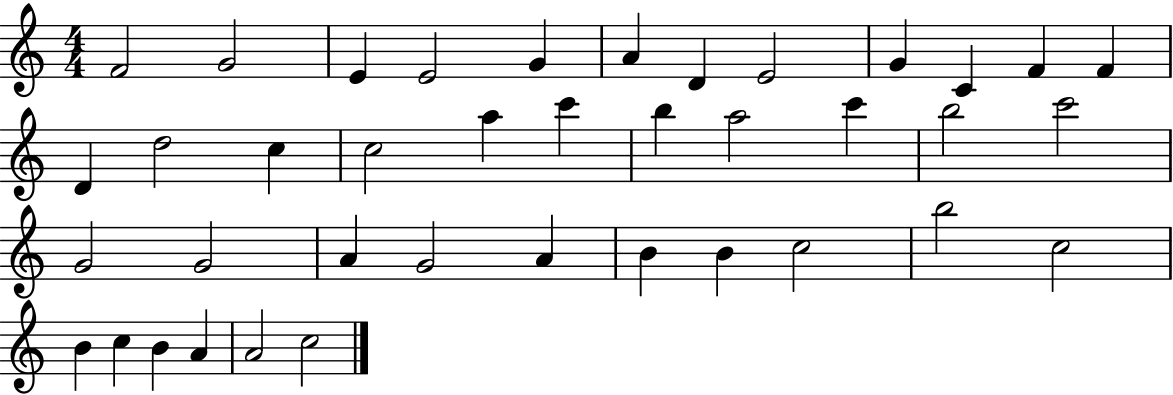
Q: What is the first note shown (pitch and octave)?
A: F4